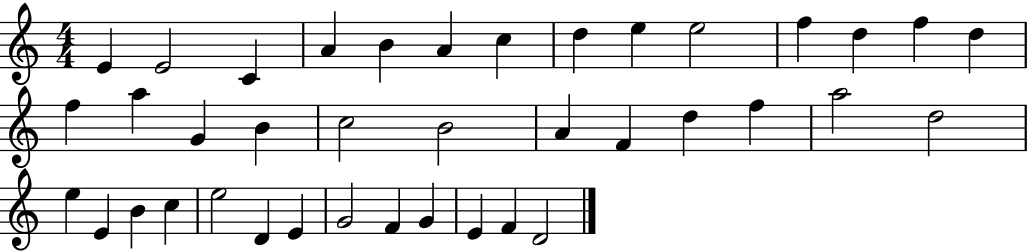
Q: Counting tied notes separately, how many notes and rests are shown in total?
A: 39